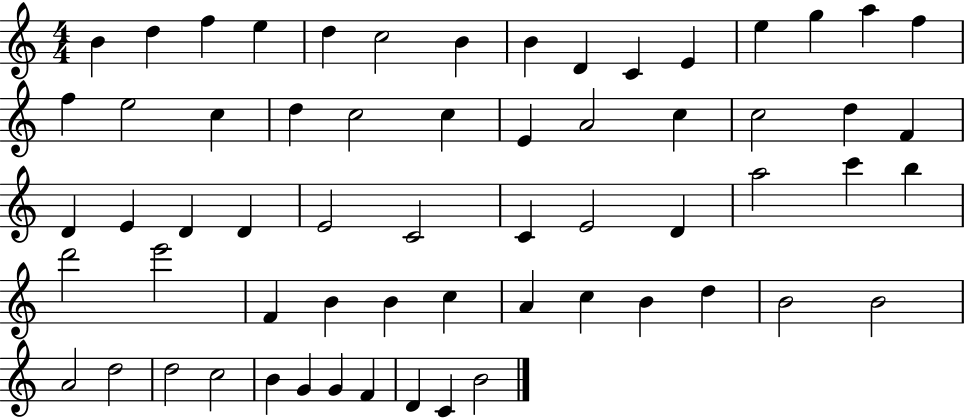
X:1
T:
M:4/4
L:1/8
K:C
B2 d2 f2 e2 | d2 c4 B2 | B2 D2 C2 E2 | e2 g2 a2 f2 |
f2 e4 c2 | d2 c4 c2 | E2 A4 c2 | c4 d2 F2 |
D2 E2 D2 D2 | E4 C4 | C2 E4 D2 | a4 c'2 b2 |
d'4 e'4 | F2 B2 B2 c2 | A2 c2 B2 d2 | B4 B4 |
A4 d4 | d4 c4 | B2 G2 G2 F2 | D2 C2 B4 |]